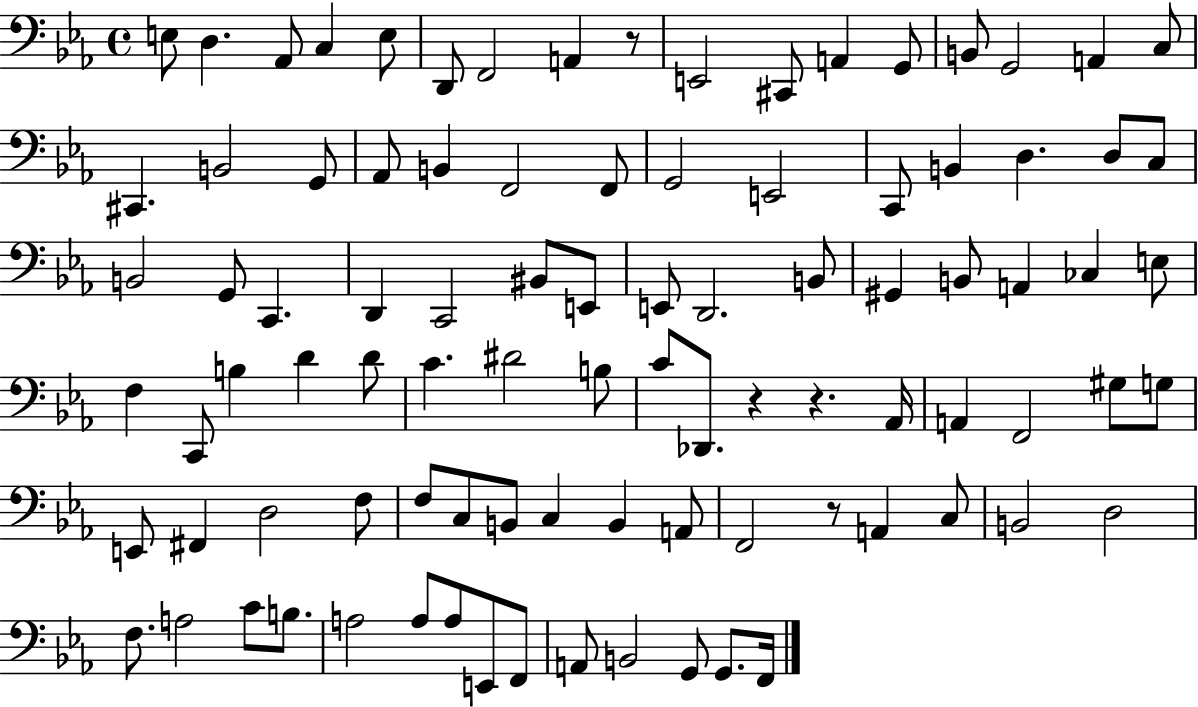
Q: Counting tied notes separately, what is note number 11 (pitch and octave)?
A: A2